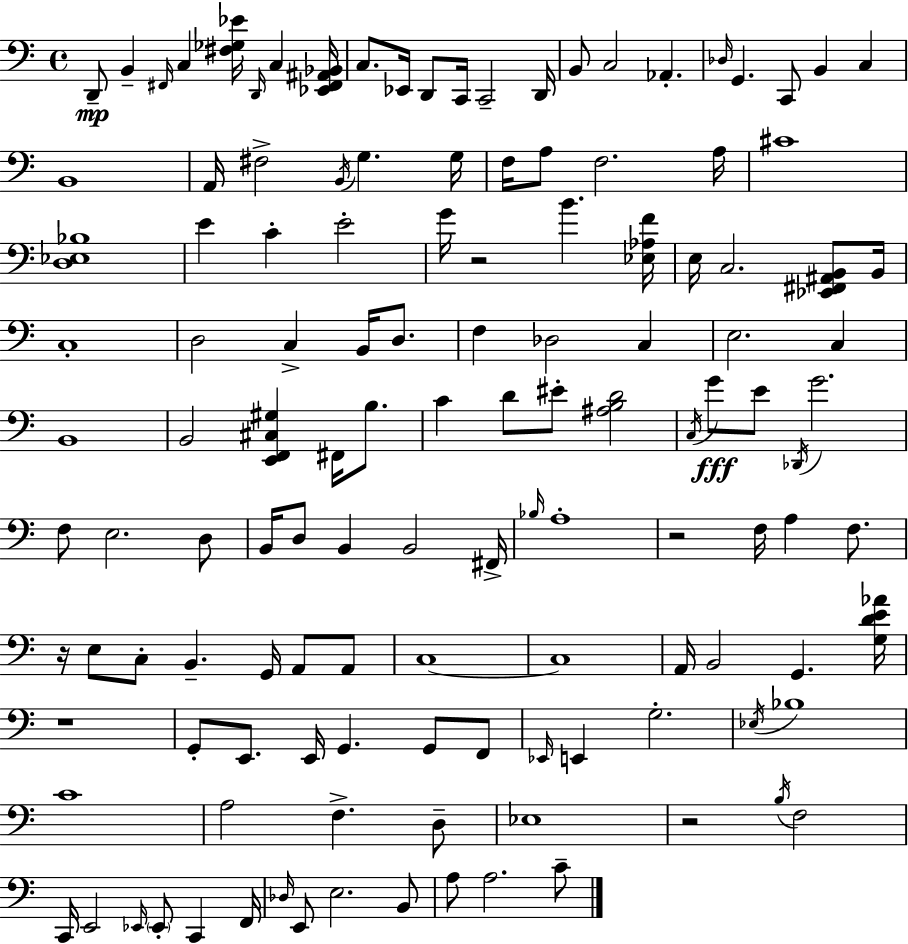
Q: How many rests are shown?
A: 5